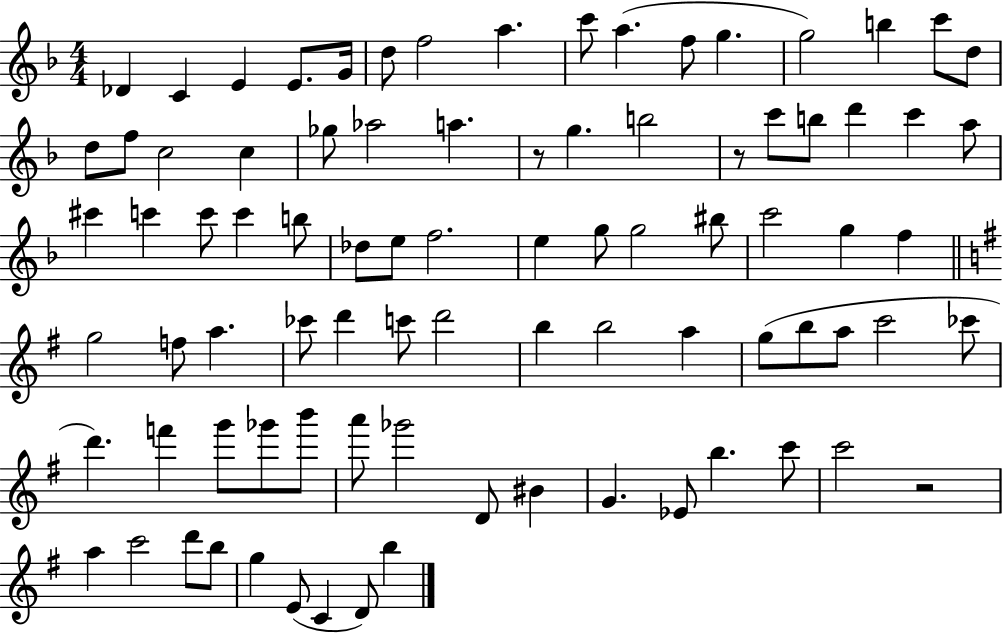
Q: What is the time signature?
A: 4/4